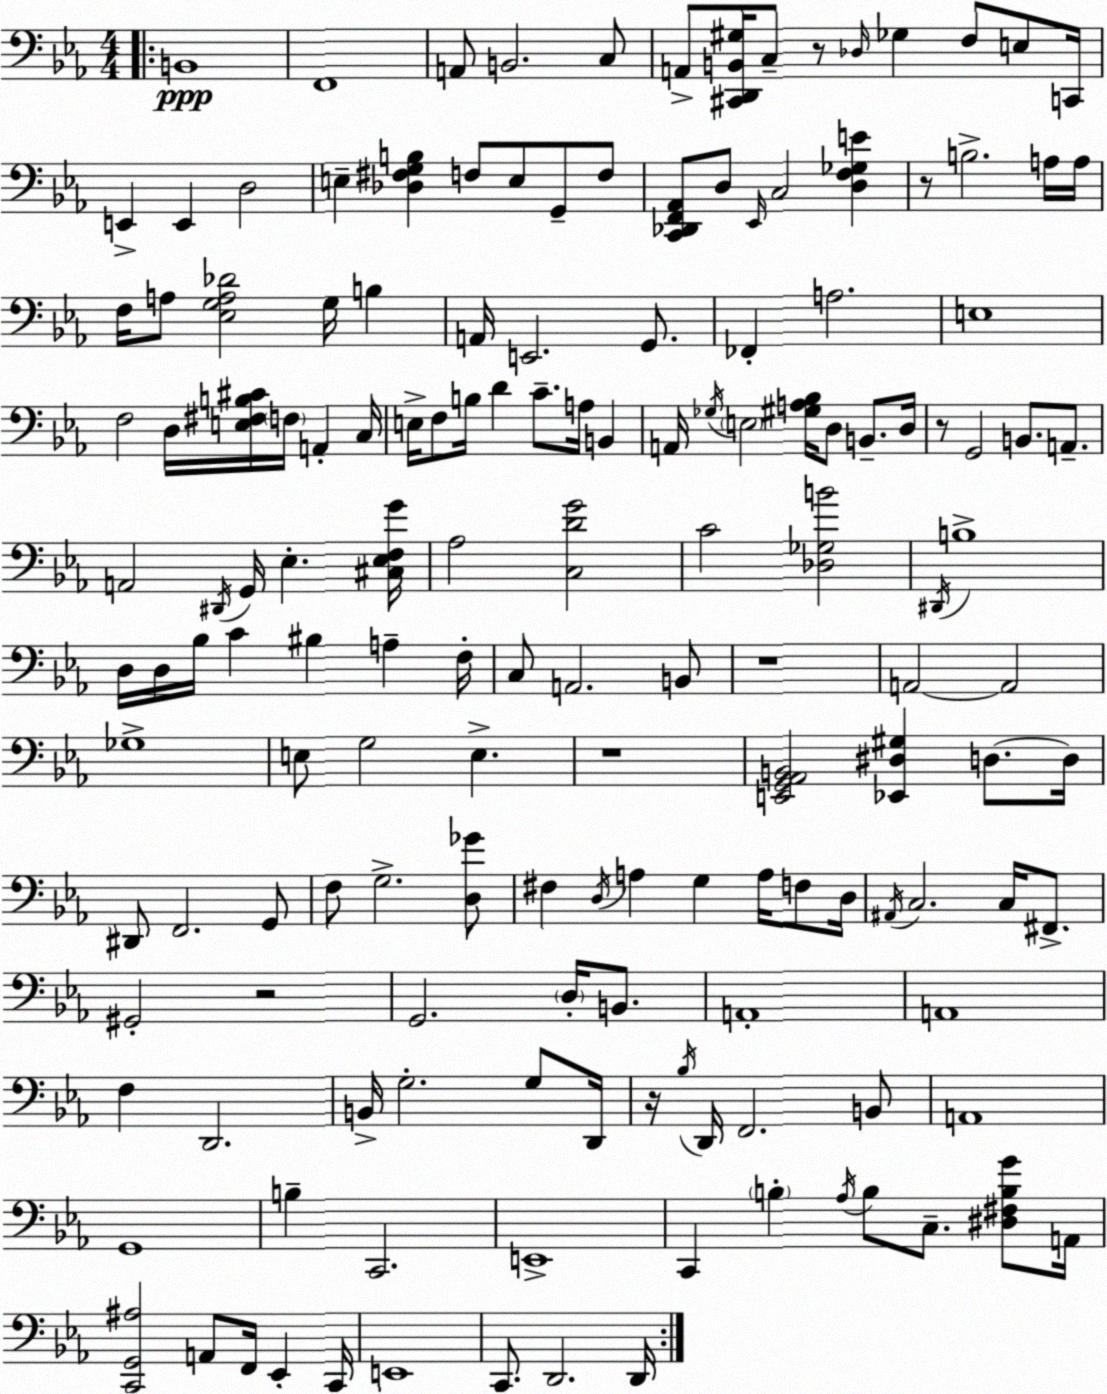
X:1
T:
M:4/4
L:1/8
K:Eb clef=bass
|: !ppp!=B,,8 | F,,8 | =A,, =B,,6 C, | !accent!=A,, [^C,,D,,=B,,^G,]/2 !tenuto!=C, z {_D,/2} _G,2 F, =E, =C,,/2 |
!accent!=E,,2 =E,,2 D,4 | !tenuto!=E,2 [_D,^F,G,=B,]2 =F, =E, !tenuto!G,, =F, | [C,,_D,,F,,A,,] =D, {E,,/2} C,4 [=D,F,_G,=E]2 | z !accent!=B,6 =A,/2 =A,/2 |
F,/2 =A, [E,G,=A,_D]4 G,/2 =B,2 | =A,,/2 =E,,6 G,,3/2 | ._F,,2 =A,6 | =E,8 |
F,4 D,/2 [=E,^F,=B,^C]/2 =F,/2 .=A,,2 =C,/2 | !accent!=E,/2 F, =B,/2 D2 !tenuto!C3/2 =A,/2 =B,,2 | =A,,/2 {/_G,/2} =E,4 [^G,=A,B,]/2 D, !tenuto!=B,,3/2 D,/2 | z G,,4 =B,,3/2 !tenuto!=A,,3/2 |
=A,,4 {/^D,,/2} G,,/2 .E,3 [^C,E,F,G]/2 | A,4 [C,DG]4 | C4 [_D,_G,=B]4 | {/^D,,/2} !accent!=B,8 |
D,/2 D,/2 B,/2 C2 ^B,2 !tenuto!=A,2 .F,/2 | C, =A,,6 =B,, | z8 | =A,,4- =A,,4 |
!accent!_G,8 | =E, G,4 !accent!=E,3 | z8 | [=E,,G,,A,,=B,,]4 [_E,,^D,^G,]2 =D,3/2- =D,/2 |
^D,, F,,6 G,, | F, !accent!G,6 [D,_G] | ^F,2 {/D,/2} =A,2 G,2 =A,/2 =F, D,/2 | {/^A,,/2} C,6 C,/2 !accent!^F,,3/2 |
.^G,,4 z4 | G,,6 .D,/2 =B,,3/2 | .=A,,8 | =A,,8 |
F,2 D,,6 | !accent!=B,,/2 .G,6 G, D,,/2 | z/2 {/B,/2} D,,/2 F,,6 =B,, | =A,,8 |
G,,8 | !tenuto!=B,2 C,,6 | !accent!=E,,8 | C,,2 .=B,2 {/A,/2} =B, !tenuto!C,3/2 [^D,^F,=B,G] =A,,/2 |
[C,,G,,^A,]4 =A,, F,,/2 .E,,2 C,,/2 | =E,,8 | C,,3/2 D,,6 D,,/2 :|